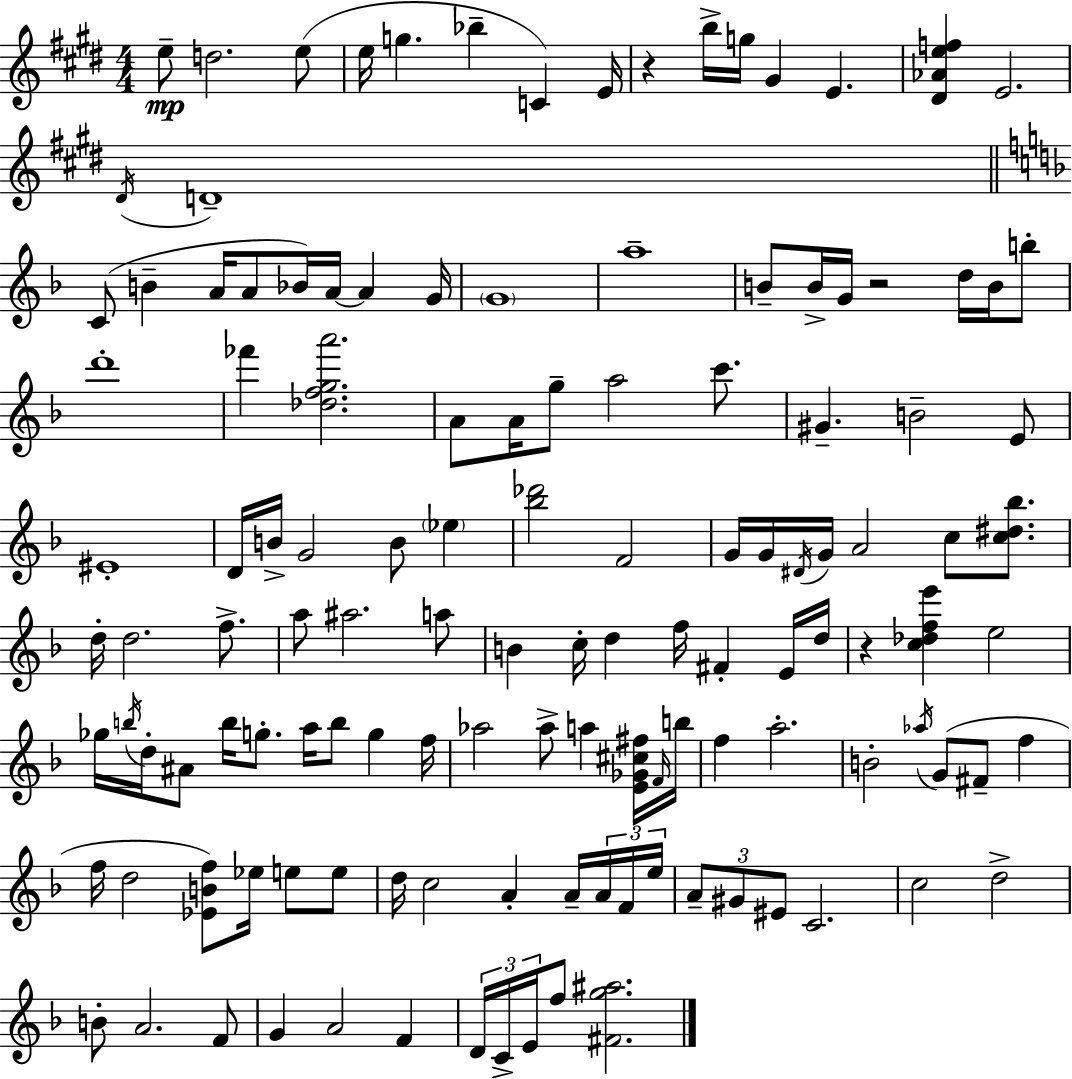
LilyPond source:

{
  \clef treble
  \numericTimeSignature
  \time 4/4
  \key e \major
  e''8--\mp d''2. e''8( | e''16 g''4. bes''4-- c'4) e'16 | r4 b''16-> g''16 gis'4 e'4. | <dis' aes' e'' f''>4 e'2. | \break \acciaccatura { dis'16 } d'1-- | \bar "||" \break \key d \minor c'8( b'4-- a'16 a'8 bes'16) a'16~ a'4 g'16 | \parenthesize g'1 | a''1-- | b'8-- b'16-> g'16 r2 d''16 b'16 b''8-. | \break d'''1-. | fes'''4 <des'' f'' g'' a'''>2. | a'8 a'16 g''8-- a''2 c'''8. | gis'4.-- b'2-- e'8 | \break eis'1-. | d'16 b'16-> g'2 b'8 \parenthesize ees''4 | <bes'' des'''>2 f'2 | g'16 g'16 \acciaccatura { dis'16 } g'16 a'2 c''8 <c'' dis'' bes''>8. | \break d''16-. d''2. f''8.-> | a''8 ais''2. a''8 | b'4 c''16-. d''4 f''16 fis'4-. e'16 d''16 | r4 <c'' des'' f'' e'''>4 e''2 | \break ges''16 \acciaccatura { b''16 } d''16-. ais'8 b''16 g''8.-. a''16 b''8 g''4 f''16 | aes''2 aes''8-> a''4 <e' ges' cis'' fis''>16 \grace { f'16 } b''16 | f''4 a''2.-. | b'2-. \acciaccatura { aes''16 } g'8( fis'8-- f''4 | \break f''16 d''2 <ees' b' f''>8) ees''16 e''8 e''8 | d''16 c''2 a'4-. a'16-- \tuplet 3/2 { a'16 f'16 e''16 } | \tuplet 3/2 { a'8-- gis'8 eis'8 } c'2. | c''2 d''2-> | \break b'8-. a'2. f'8 | g'4 a'2 f'4 | \tuplet 3/2 { d'16 c'16-> e'16 } f''8 <fis' g'' ais''>2. | \bar "|."
}